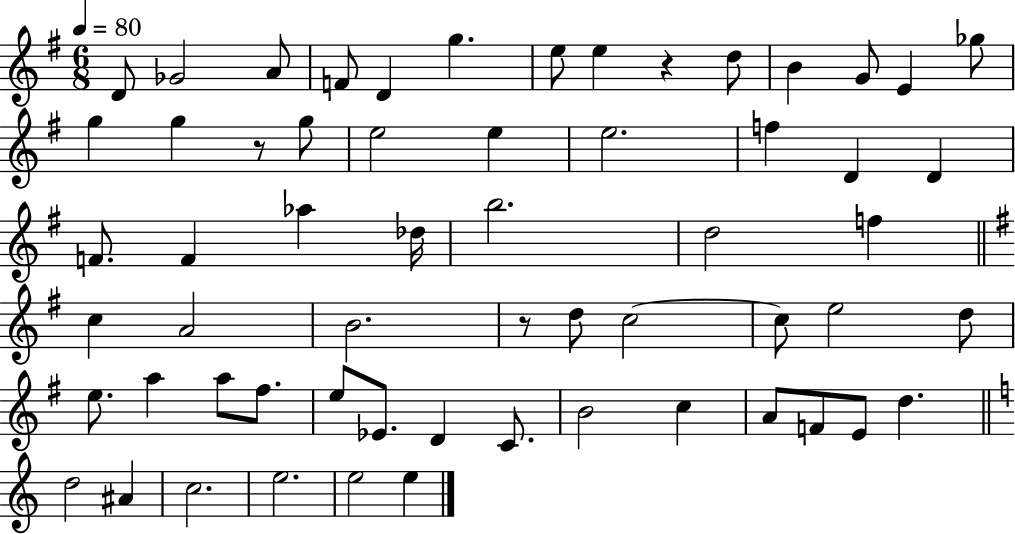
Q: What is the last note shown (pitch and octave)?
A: E5